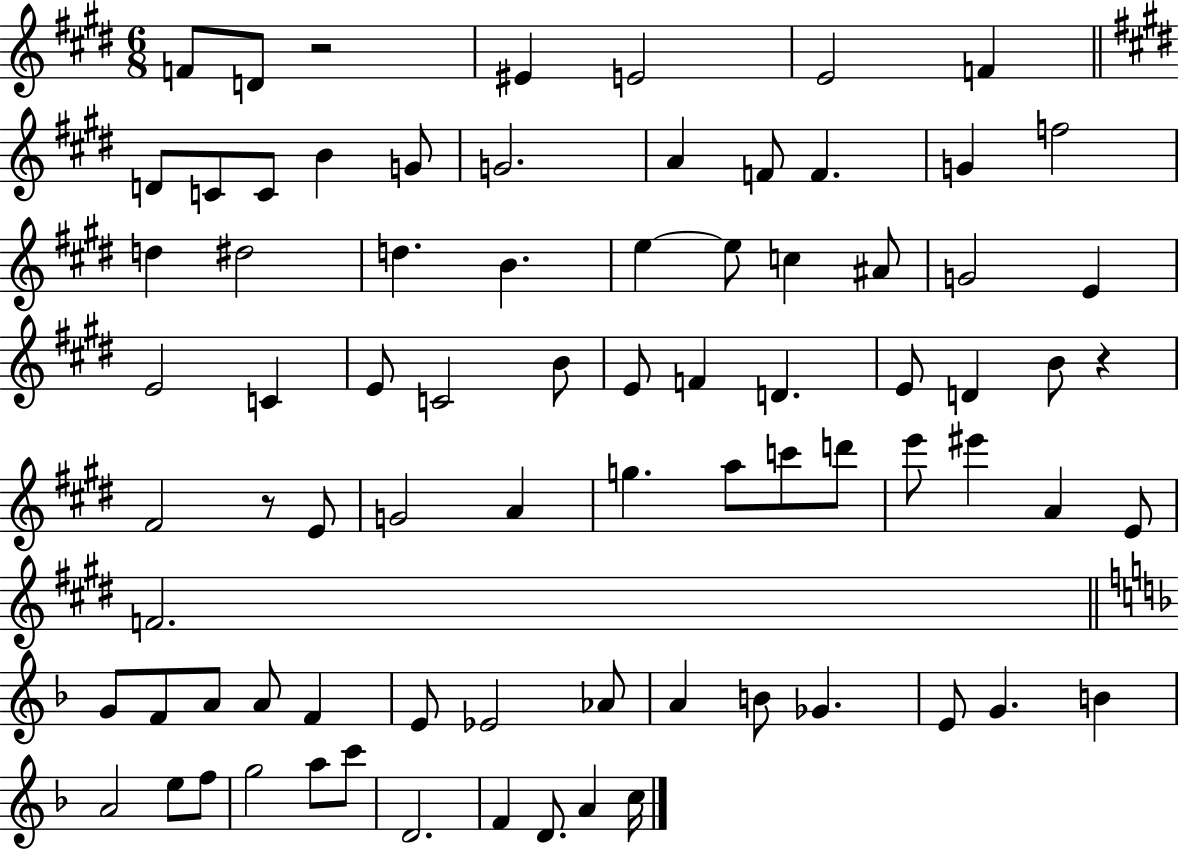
F4/e D4/e R/h E#4/q E4/h E4/h F4/q D4/e C4/e C4/e B4/q G4/e G4/h. A4/q F4/e F4/q. G4/q F5/h D5/q D#5/h D5/q. B4/q. E5/q E5/e C5/q A#4/e G4/h E4/q E4/h C4/q E4/e C4/h B4/e E4/e F4/q D4/q. E4/e D4/q B4/e R/q F#4/h R/e E4/e G4/h A4/q G5/q. A5/e C6/e D6/e E6/e E#6/q A4/q E4/e F4/h. G4/e F4/e A4/e A4/e F4/q E4/e Eb4/h Ab4/e A4/q B4/e Gb4/q. E4/e G4/q. B4/q A4/h E5/e F5/e G5/h A5/e C6/e D4/h. F4/q D4/e. A4/q C5/s